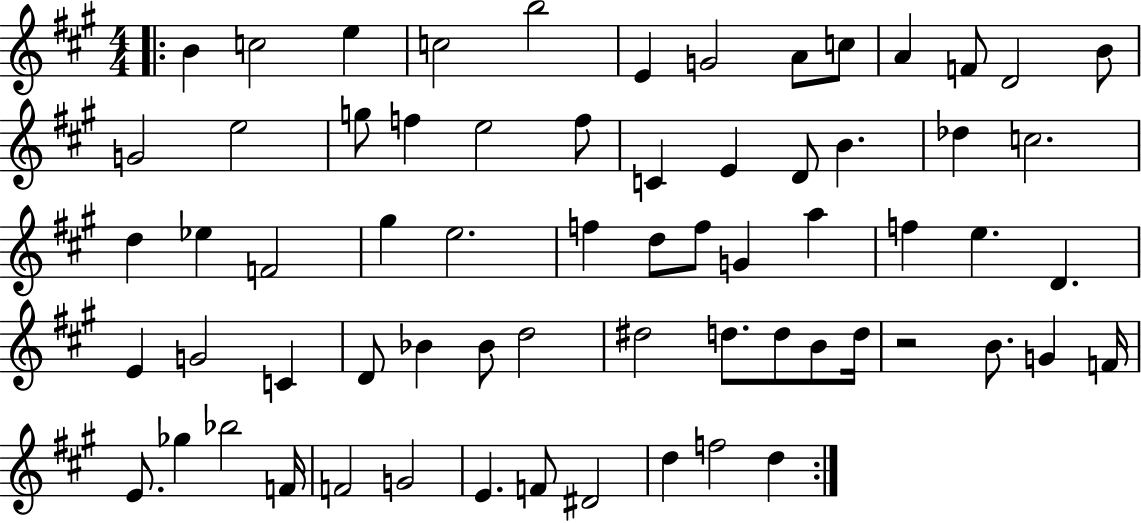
X:1
T:
M:4/4
L:1/8
K:A
|: B2 =c4 e2 | =c4 b4 | E2 =G4 A =c | A2 =F D4 B |
=G4 e4 | =g =f2 e4 =f | =C2 E2 D B3 | _d2 =c6 |
d2 _e2 =F4 | g2 e6 | =f2 d =f =G2 a2 | =f2 e3 D3 |
E2 =G4 =C2 | D _B2 _B d4 | ^d4 =d3/2 =d B =d/2 | z4 B3/2 =G2 =F/2 |
E3/2 _g2 _b4 =F/2 | =F4 =G4 | E3 =F ^D4 | d2 =f4 d2 :|